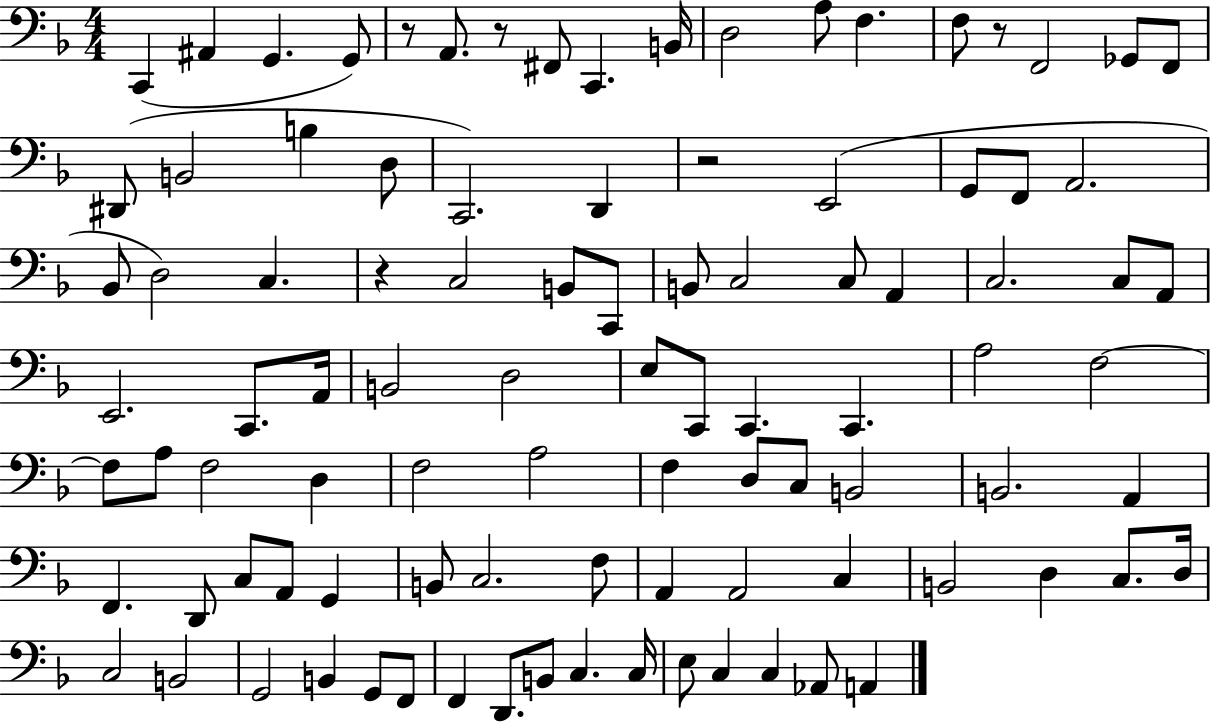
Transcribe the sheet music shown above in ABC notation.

X:1
T:
M:4/4
L:1/8
K:F clef=bass
(C,,2 ^A,,2 G,,3 G,,) | z A,,3/2 z ^F,, C,,3 =B,,/2 | D,4 A, F,3 | F, z F,,4 _G,, F,, |
(^D,, =B,,4 =B,2 =D, | C,,6) D,,2 | z4 (E,,4 | G,, F,, A,,6 |
B,, D,4) C,3 | z2 C,4 =B,, C,, | =B,, C,4 C, A,,2 | C,6 C, A,, |
E,,6 C,,3/2 A,,/2 | =B,,4 D,4 | E, C,, C,,3 C,,3 | A,4 F,4- |
F, A, F,4 D,2 | F,4 A,4 | F,2 D, C, =B,,4 | =B,,6 A,,2 |
F,,3 D,, C, A,, G,,2 | =B,, C,6 F, | A,,2 A,,4 C,2 | =B,,4 D,2 C,3/2 D,/2 |
C,4 =B,,4 | G,,4 =B,,2 G,, F,, | F,,2 D,,3/2 =B,, C,3 C,/2 | E, C,2 C,2 _A,, =A,,2 |]